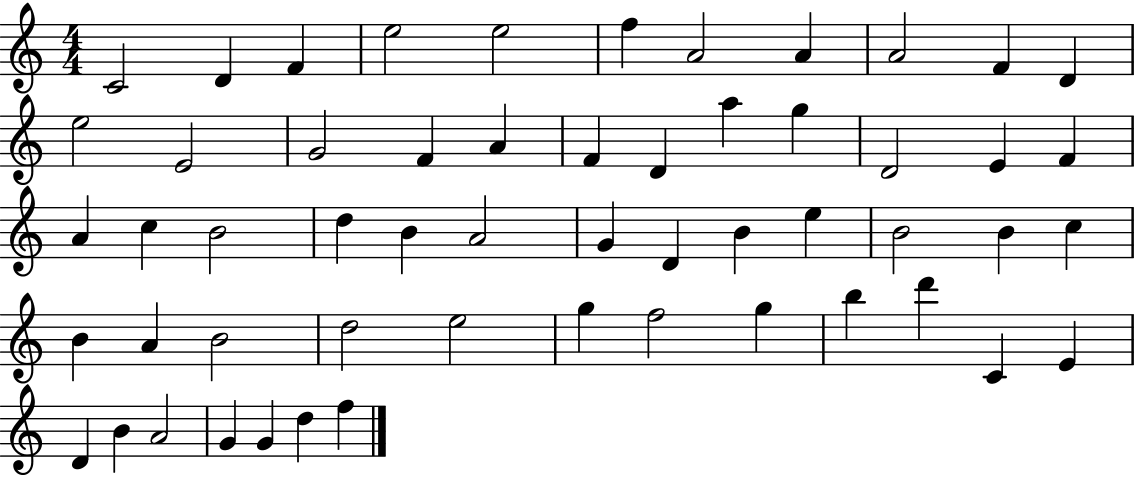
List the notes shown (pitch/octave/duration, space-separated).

C4/h D4/q F4/q E5/h E5/h F5/q A4/h A4/q A4/h F4/q D4/q E5/h E4/h G4/h F4/q A4/q F4/q D4/q A5/q G5/q D4/h E4/q F4/q A4/q C5/q B4/h D5/q B4/q A4/h G4/q D4/q B4/q E5/q B4/h B4/q C5/q B4/q A4/q B4/h D5/h E5/h G5/q F5/h G5/q B5/q D6/q C4/q E4/q D4/q B4/q A4/h G4/q G4/q D5/q F5/q